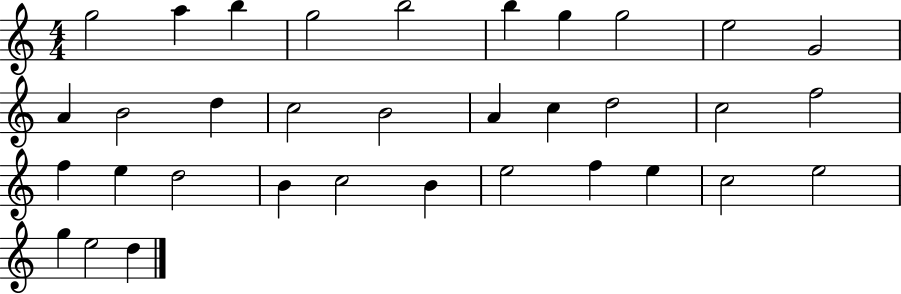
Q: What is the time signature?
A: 4/4